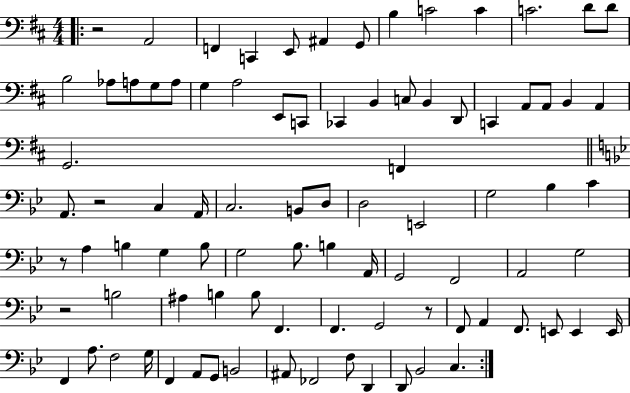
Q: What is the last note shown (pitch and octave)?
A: C3